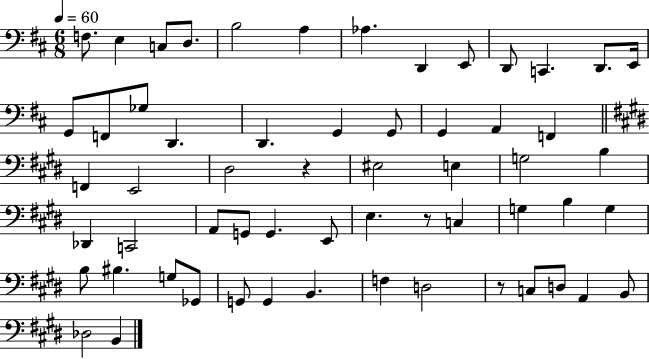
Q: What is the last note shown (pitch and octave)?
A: B2